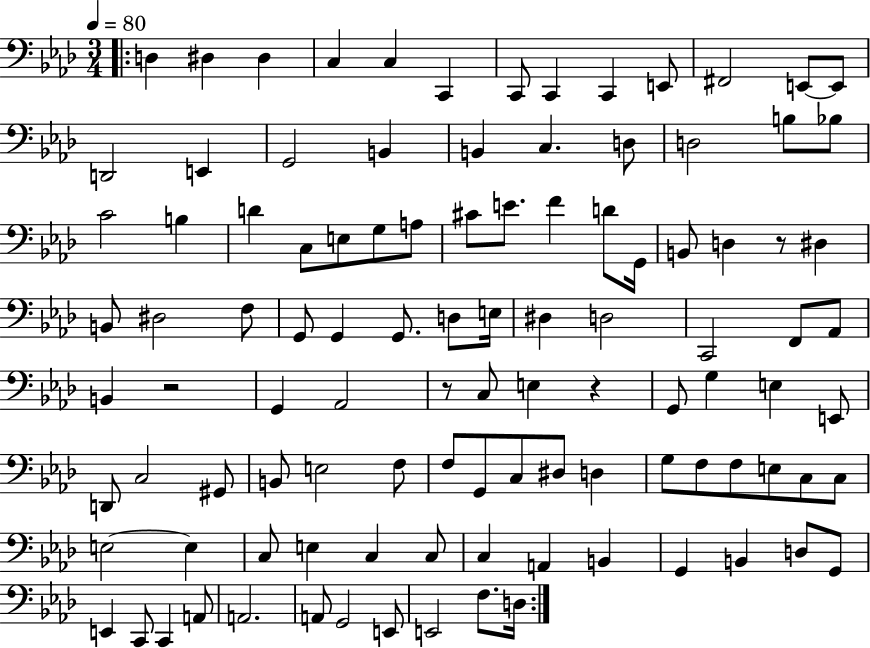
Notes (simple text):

D3/q D#3/q D#3/q C3/q C3/q C2/q C2/e C2/q C2/q E2/e F#2/h E2/e E2/e D2/h E2/q G2/h B2/q B2/q C3/q. D3/e D3/h B3/e Bb3/e C4/h B3/q D4/q C3/e E3/e G3/e A3/e C#4/e E4/e. F4/q D4/e G2/s B2/e D3/q R/e D#3/q B2/e D#3/h F3/e G2/e G2/q G2/e. D3/e E3/s D#3/q D3/h C2/h F2/e Ab2/e B2/q R/h G2/q Ab2/h R/e C3/e E3/q R/q G2/e G3/q E3/q E2/e D2/e C3/h G#2/e B2/e E3/h F3/e F3/e G2/e C3/e D#3/e D3/q G3/e F3/e F3/e E3/e C3/e C3/e E3/h E3/q C3/e E3/q C3/q C3/e C3/q A2/q B2/q G2/q B2/q D3/e G2/e E2/q C2/e C2/q A2/e A2/h. A2/e G2/h E2/e E2/h F3/e. D3/s